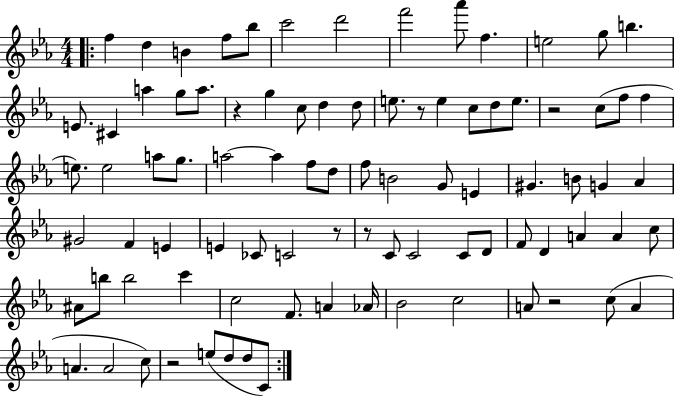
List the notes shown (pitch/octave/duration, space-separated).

F5/q D5/q B4/q F5/e Bb5/e C6/h D6/h F6/h Ab6/e F5/q. E5/h G5/e B5/q. E4/e. C#4/q A5/q G5/e A5/e. R/q G5/q C5/e D5/q D5/e E5/e. R/e E5/q C5/e D5/e E5/e. R/h C5/e F5/e F5/q E5/e. E5/h A5/e G5/e. A5/h A5/q F5/e D5/e F5/e B4/h G4/e E4/q G#4/q. B4/e G4/q Ab4/q G#4/h F4/q E4/q E4/q Cb4/e C4/h R/e R/e C4/e C4/h C4/e D4/e F4/e D4/q A4/q A4/q C5/e A#4/e B5/e B5/h C6/q C5/h F4/e. A4/q Ab4/s Bb4/h C5/h A4/e R/h C5/e A4/q A4/q. A4/h C5/e R/h E5/e D5/e D5/e C4/e